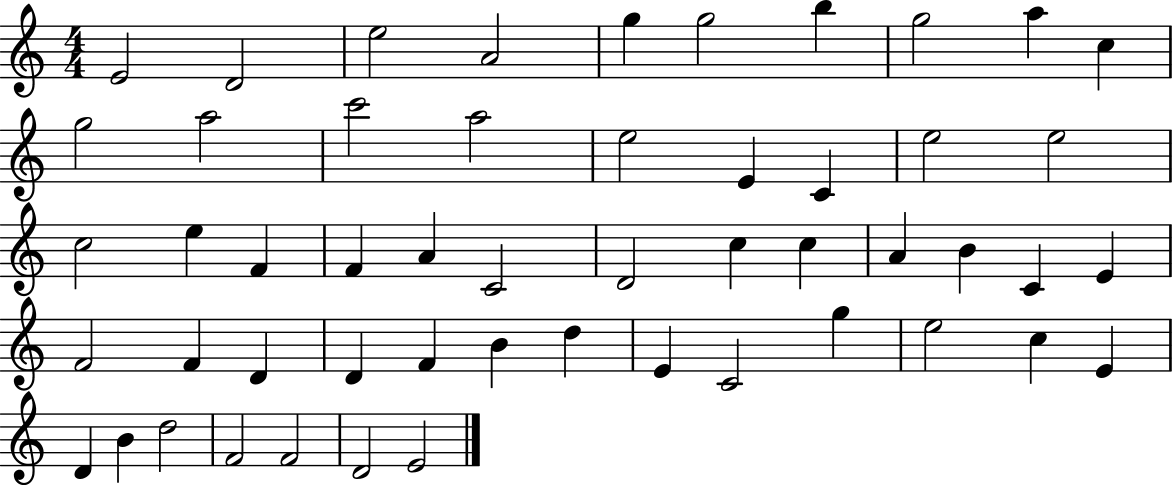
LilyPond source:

{
  \clef treble
  \numericTimeSignature
  \time 4/4
  \key c \major
  e'2 d'2 | e''2 a'2 | g''4 g''2 b''4 | g''2 a''4 c''4 | \break g''2 a''2 | c'''2 a''2 | e''2 e'4 c'4 | e''2 e''2 | \break c''2 e''4 f'4 | f'4 a'4 c'2 | d'2 c''4 c''4 | a'4 b'4 c'4 e'4 | \break f'2 f'4 d'4 | d'4 f'4 b'4 d''4 | e'4 c'2 g''4 | e''2 c''4 e'4 | \break d'4 b'4 d''2 | f'2 f'2 | d'2 e'2 | \bar "|."
}